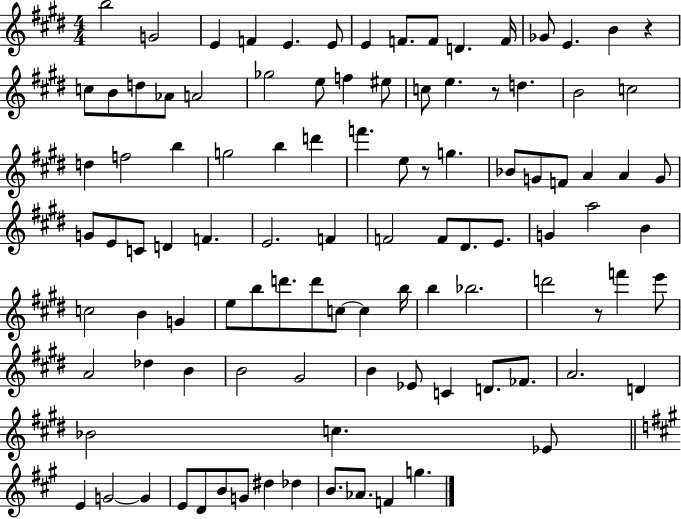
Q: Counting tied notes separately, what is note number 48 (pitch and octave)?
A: F4